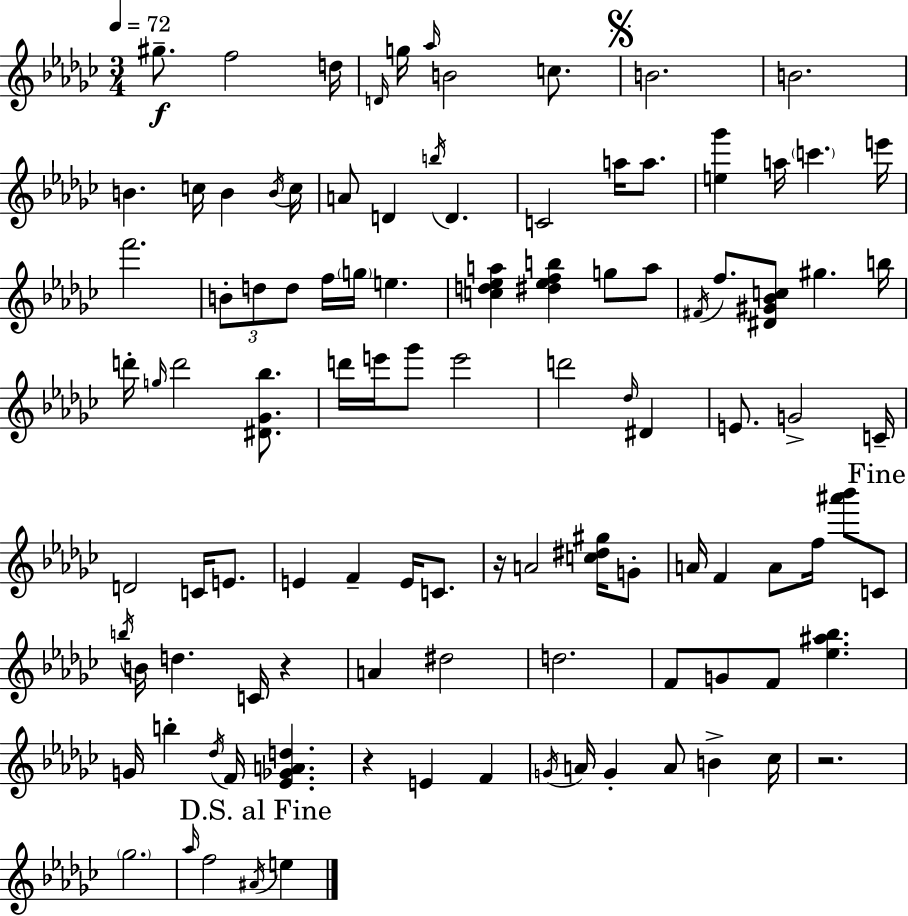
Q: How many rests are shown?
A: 4